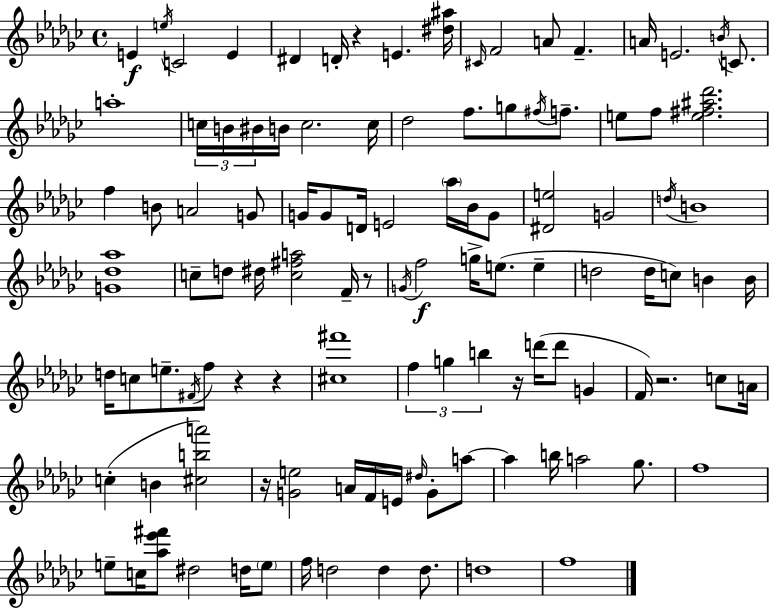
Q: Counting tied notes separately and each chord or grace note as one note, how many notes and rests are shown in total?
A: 111